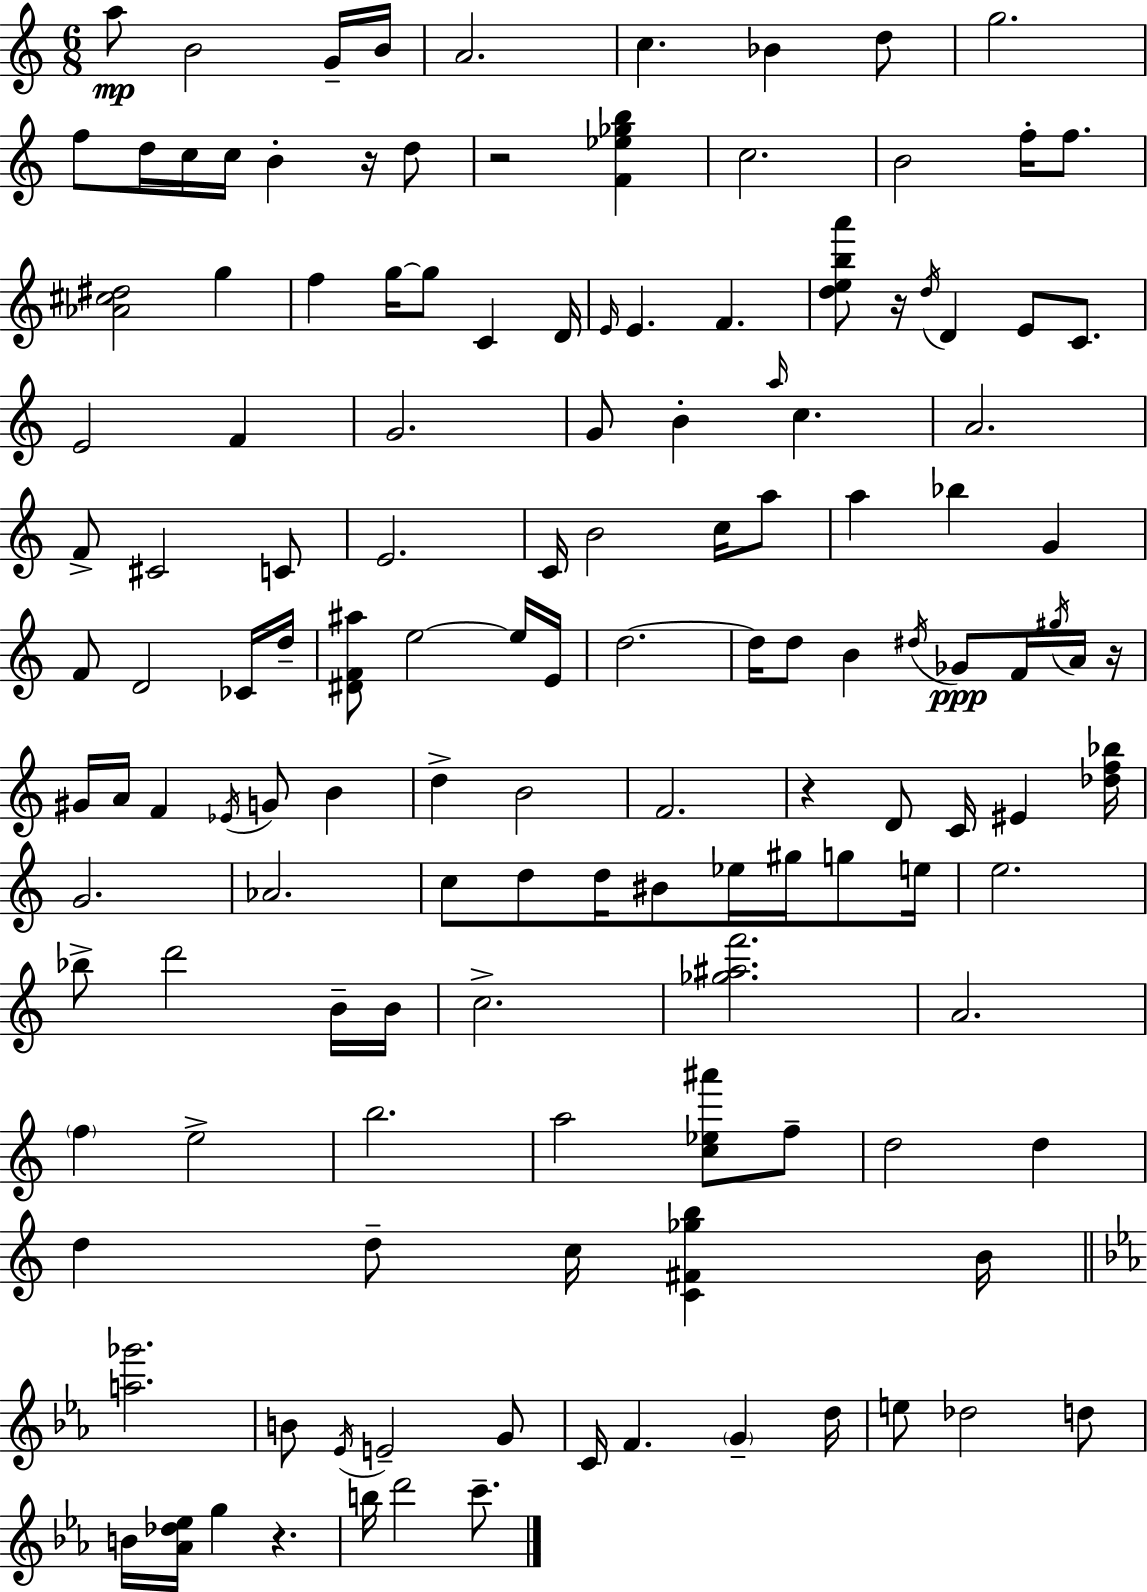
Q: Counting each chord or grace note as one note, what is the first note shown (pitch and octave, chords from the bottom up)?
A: A5